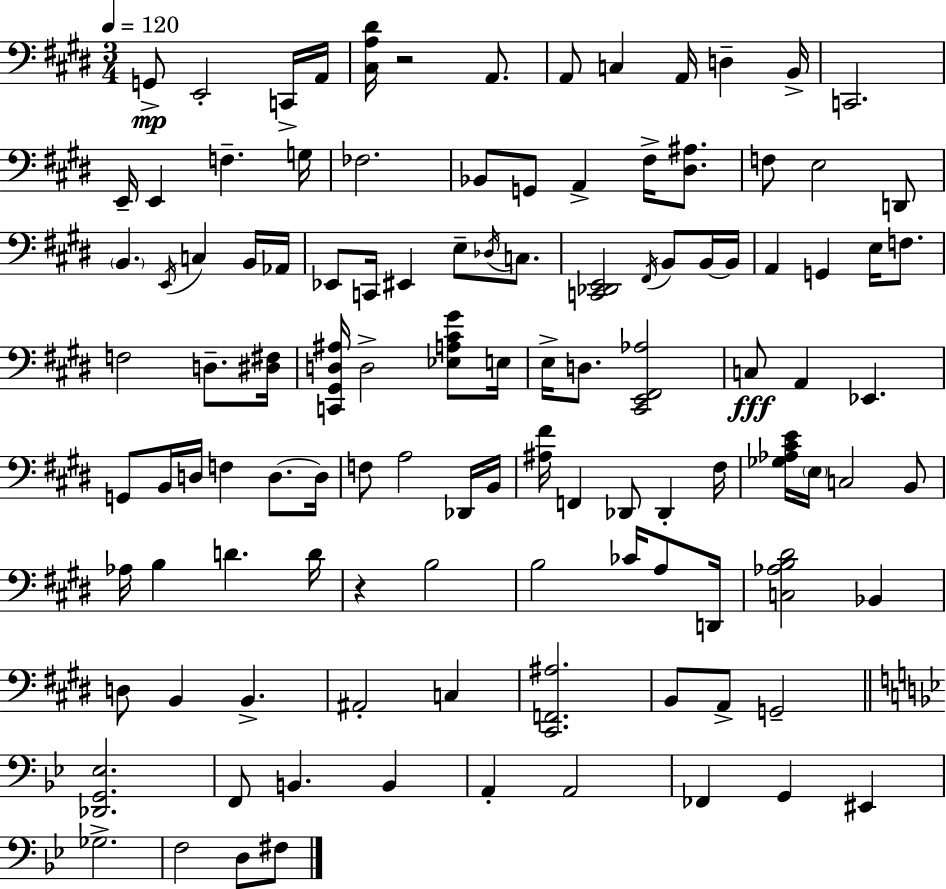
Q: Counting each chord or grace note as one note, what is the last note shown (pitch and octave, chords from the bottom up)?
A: F#3